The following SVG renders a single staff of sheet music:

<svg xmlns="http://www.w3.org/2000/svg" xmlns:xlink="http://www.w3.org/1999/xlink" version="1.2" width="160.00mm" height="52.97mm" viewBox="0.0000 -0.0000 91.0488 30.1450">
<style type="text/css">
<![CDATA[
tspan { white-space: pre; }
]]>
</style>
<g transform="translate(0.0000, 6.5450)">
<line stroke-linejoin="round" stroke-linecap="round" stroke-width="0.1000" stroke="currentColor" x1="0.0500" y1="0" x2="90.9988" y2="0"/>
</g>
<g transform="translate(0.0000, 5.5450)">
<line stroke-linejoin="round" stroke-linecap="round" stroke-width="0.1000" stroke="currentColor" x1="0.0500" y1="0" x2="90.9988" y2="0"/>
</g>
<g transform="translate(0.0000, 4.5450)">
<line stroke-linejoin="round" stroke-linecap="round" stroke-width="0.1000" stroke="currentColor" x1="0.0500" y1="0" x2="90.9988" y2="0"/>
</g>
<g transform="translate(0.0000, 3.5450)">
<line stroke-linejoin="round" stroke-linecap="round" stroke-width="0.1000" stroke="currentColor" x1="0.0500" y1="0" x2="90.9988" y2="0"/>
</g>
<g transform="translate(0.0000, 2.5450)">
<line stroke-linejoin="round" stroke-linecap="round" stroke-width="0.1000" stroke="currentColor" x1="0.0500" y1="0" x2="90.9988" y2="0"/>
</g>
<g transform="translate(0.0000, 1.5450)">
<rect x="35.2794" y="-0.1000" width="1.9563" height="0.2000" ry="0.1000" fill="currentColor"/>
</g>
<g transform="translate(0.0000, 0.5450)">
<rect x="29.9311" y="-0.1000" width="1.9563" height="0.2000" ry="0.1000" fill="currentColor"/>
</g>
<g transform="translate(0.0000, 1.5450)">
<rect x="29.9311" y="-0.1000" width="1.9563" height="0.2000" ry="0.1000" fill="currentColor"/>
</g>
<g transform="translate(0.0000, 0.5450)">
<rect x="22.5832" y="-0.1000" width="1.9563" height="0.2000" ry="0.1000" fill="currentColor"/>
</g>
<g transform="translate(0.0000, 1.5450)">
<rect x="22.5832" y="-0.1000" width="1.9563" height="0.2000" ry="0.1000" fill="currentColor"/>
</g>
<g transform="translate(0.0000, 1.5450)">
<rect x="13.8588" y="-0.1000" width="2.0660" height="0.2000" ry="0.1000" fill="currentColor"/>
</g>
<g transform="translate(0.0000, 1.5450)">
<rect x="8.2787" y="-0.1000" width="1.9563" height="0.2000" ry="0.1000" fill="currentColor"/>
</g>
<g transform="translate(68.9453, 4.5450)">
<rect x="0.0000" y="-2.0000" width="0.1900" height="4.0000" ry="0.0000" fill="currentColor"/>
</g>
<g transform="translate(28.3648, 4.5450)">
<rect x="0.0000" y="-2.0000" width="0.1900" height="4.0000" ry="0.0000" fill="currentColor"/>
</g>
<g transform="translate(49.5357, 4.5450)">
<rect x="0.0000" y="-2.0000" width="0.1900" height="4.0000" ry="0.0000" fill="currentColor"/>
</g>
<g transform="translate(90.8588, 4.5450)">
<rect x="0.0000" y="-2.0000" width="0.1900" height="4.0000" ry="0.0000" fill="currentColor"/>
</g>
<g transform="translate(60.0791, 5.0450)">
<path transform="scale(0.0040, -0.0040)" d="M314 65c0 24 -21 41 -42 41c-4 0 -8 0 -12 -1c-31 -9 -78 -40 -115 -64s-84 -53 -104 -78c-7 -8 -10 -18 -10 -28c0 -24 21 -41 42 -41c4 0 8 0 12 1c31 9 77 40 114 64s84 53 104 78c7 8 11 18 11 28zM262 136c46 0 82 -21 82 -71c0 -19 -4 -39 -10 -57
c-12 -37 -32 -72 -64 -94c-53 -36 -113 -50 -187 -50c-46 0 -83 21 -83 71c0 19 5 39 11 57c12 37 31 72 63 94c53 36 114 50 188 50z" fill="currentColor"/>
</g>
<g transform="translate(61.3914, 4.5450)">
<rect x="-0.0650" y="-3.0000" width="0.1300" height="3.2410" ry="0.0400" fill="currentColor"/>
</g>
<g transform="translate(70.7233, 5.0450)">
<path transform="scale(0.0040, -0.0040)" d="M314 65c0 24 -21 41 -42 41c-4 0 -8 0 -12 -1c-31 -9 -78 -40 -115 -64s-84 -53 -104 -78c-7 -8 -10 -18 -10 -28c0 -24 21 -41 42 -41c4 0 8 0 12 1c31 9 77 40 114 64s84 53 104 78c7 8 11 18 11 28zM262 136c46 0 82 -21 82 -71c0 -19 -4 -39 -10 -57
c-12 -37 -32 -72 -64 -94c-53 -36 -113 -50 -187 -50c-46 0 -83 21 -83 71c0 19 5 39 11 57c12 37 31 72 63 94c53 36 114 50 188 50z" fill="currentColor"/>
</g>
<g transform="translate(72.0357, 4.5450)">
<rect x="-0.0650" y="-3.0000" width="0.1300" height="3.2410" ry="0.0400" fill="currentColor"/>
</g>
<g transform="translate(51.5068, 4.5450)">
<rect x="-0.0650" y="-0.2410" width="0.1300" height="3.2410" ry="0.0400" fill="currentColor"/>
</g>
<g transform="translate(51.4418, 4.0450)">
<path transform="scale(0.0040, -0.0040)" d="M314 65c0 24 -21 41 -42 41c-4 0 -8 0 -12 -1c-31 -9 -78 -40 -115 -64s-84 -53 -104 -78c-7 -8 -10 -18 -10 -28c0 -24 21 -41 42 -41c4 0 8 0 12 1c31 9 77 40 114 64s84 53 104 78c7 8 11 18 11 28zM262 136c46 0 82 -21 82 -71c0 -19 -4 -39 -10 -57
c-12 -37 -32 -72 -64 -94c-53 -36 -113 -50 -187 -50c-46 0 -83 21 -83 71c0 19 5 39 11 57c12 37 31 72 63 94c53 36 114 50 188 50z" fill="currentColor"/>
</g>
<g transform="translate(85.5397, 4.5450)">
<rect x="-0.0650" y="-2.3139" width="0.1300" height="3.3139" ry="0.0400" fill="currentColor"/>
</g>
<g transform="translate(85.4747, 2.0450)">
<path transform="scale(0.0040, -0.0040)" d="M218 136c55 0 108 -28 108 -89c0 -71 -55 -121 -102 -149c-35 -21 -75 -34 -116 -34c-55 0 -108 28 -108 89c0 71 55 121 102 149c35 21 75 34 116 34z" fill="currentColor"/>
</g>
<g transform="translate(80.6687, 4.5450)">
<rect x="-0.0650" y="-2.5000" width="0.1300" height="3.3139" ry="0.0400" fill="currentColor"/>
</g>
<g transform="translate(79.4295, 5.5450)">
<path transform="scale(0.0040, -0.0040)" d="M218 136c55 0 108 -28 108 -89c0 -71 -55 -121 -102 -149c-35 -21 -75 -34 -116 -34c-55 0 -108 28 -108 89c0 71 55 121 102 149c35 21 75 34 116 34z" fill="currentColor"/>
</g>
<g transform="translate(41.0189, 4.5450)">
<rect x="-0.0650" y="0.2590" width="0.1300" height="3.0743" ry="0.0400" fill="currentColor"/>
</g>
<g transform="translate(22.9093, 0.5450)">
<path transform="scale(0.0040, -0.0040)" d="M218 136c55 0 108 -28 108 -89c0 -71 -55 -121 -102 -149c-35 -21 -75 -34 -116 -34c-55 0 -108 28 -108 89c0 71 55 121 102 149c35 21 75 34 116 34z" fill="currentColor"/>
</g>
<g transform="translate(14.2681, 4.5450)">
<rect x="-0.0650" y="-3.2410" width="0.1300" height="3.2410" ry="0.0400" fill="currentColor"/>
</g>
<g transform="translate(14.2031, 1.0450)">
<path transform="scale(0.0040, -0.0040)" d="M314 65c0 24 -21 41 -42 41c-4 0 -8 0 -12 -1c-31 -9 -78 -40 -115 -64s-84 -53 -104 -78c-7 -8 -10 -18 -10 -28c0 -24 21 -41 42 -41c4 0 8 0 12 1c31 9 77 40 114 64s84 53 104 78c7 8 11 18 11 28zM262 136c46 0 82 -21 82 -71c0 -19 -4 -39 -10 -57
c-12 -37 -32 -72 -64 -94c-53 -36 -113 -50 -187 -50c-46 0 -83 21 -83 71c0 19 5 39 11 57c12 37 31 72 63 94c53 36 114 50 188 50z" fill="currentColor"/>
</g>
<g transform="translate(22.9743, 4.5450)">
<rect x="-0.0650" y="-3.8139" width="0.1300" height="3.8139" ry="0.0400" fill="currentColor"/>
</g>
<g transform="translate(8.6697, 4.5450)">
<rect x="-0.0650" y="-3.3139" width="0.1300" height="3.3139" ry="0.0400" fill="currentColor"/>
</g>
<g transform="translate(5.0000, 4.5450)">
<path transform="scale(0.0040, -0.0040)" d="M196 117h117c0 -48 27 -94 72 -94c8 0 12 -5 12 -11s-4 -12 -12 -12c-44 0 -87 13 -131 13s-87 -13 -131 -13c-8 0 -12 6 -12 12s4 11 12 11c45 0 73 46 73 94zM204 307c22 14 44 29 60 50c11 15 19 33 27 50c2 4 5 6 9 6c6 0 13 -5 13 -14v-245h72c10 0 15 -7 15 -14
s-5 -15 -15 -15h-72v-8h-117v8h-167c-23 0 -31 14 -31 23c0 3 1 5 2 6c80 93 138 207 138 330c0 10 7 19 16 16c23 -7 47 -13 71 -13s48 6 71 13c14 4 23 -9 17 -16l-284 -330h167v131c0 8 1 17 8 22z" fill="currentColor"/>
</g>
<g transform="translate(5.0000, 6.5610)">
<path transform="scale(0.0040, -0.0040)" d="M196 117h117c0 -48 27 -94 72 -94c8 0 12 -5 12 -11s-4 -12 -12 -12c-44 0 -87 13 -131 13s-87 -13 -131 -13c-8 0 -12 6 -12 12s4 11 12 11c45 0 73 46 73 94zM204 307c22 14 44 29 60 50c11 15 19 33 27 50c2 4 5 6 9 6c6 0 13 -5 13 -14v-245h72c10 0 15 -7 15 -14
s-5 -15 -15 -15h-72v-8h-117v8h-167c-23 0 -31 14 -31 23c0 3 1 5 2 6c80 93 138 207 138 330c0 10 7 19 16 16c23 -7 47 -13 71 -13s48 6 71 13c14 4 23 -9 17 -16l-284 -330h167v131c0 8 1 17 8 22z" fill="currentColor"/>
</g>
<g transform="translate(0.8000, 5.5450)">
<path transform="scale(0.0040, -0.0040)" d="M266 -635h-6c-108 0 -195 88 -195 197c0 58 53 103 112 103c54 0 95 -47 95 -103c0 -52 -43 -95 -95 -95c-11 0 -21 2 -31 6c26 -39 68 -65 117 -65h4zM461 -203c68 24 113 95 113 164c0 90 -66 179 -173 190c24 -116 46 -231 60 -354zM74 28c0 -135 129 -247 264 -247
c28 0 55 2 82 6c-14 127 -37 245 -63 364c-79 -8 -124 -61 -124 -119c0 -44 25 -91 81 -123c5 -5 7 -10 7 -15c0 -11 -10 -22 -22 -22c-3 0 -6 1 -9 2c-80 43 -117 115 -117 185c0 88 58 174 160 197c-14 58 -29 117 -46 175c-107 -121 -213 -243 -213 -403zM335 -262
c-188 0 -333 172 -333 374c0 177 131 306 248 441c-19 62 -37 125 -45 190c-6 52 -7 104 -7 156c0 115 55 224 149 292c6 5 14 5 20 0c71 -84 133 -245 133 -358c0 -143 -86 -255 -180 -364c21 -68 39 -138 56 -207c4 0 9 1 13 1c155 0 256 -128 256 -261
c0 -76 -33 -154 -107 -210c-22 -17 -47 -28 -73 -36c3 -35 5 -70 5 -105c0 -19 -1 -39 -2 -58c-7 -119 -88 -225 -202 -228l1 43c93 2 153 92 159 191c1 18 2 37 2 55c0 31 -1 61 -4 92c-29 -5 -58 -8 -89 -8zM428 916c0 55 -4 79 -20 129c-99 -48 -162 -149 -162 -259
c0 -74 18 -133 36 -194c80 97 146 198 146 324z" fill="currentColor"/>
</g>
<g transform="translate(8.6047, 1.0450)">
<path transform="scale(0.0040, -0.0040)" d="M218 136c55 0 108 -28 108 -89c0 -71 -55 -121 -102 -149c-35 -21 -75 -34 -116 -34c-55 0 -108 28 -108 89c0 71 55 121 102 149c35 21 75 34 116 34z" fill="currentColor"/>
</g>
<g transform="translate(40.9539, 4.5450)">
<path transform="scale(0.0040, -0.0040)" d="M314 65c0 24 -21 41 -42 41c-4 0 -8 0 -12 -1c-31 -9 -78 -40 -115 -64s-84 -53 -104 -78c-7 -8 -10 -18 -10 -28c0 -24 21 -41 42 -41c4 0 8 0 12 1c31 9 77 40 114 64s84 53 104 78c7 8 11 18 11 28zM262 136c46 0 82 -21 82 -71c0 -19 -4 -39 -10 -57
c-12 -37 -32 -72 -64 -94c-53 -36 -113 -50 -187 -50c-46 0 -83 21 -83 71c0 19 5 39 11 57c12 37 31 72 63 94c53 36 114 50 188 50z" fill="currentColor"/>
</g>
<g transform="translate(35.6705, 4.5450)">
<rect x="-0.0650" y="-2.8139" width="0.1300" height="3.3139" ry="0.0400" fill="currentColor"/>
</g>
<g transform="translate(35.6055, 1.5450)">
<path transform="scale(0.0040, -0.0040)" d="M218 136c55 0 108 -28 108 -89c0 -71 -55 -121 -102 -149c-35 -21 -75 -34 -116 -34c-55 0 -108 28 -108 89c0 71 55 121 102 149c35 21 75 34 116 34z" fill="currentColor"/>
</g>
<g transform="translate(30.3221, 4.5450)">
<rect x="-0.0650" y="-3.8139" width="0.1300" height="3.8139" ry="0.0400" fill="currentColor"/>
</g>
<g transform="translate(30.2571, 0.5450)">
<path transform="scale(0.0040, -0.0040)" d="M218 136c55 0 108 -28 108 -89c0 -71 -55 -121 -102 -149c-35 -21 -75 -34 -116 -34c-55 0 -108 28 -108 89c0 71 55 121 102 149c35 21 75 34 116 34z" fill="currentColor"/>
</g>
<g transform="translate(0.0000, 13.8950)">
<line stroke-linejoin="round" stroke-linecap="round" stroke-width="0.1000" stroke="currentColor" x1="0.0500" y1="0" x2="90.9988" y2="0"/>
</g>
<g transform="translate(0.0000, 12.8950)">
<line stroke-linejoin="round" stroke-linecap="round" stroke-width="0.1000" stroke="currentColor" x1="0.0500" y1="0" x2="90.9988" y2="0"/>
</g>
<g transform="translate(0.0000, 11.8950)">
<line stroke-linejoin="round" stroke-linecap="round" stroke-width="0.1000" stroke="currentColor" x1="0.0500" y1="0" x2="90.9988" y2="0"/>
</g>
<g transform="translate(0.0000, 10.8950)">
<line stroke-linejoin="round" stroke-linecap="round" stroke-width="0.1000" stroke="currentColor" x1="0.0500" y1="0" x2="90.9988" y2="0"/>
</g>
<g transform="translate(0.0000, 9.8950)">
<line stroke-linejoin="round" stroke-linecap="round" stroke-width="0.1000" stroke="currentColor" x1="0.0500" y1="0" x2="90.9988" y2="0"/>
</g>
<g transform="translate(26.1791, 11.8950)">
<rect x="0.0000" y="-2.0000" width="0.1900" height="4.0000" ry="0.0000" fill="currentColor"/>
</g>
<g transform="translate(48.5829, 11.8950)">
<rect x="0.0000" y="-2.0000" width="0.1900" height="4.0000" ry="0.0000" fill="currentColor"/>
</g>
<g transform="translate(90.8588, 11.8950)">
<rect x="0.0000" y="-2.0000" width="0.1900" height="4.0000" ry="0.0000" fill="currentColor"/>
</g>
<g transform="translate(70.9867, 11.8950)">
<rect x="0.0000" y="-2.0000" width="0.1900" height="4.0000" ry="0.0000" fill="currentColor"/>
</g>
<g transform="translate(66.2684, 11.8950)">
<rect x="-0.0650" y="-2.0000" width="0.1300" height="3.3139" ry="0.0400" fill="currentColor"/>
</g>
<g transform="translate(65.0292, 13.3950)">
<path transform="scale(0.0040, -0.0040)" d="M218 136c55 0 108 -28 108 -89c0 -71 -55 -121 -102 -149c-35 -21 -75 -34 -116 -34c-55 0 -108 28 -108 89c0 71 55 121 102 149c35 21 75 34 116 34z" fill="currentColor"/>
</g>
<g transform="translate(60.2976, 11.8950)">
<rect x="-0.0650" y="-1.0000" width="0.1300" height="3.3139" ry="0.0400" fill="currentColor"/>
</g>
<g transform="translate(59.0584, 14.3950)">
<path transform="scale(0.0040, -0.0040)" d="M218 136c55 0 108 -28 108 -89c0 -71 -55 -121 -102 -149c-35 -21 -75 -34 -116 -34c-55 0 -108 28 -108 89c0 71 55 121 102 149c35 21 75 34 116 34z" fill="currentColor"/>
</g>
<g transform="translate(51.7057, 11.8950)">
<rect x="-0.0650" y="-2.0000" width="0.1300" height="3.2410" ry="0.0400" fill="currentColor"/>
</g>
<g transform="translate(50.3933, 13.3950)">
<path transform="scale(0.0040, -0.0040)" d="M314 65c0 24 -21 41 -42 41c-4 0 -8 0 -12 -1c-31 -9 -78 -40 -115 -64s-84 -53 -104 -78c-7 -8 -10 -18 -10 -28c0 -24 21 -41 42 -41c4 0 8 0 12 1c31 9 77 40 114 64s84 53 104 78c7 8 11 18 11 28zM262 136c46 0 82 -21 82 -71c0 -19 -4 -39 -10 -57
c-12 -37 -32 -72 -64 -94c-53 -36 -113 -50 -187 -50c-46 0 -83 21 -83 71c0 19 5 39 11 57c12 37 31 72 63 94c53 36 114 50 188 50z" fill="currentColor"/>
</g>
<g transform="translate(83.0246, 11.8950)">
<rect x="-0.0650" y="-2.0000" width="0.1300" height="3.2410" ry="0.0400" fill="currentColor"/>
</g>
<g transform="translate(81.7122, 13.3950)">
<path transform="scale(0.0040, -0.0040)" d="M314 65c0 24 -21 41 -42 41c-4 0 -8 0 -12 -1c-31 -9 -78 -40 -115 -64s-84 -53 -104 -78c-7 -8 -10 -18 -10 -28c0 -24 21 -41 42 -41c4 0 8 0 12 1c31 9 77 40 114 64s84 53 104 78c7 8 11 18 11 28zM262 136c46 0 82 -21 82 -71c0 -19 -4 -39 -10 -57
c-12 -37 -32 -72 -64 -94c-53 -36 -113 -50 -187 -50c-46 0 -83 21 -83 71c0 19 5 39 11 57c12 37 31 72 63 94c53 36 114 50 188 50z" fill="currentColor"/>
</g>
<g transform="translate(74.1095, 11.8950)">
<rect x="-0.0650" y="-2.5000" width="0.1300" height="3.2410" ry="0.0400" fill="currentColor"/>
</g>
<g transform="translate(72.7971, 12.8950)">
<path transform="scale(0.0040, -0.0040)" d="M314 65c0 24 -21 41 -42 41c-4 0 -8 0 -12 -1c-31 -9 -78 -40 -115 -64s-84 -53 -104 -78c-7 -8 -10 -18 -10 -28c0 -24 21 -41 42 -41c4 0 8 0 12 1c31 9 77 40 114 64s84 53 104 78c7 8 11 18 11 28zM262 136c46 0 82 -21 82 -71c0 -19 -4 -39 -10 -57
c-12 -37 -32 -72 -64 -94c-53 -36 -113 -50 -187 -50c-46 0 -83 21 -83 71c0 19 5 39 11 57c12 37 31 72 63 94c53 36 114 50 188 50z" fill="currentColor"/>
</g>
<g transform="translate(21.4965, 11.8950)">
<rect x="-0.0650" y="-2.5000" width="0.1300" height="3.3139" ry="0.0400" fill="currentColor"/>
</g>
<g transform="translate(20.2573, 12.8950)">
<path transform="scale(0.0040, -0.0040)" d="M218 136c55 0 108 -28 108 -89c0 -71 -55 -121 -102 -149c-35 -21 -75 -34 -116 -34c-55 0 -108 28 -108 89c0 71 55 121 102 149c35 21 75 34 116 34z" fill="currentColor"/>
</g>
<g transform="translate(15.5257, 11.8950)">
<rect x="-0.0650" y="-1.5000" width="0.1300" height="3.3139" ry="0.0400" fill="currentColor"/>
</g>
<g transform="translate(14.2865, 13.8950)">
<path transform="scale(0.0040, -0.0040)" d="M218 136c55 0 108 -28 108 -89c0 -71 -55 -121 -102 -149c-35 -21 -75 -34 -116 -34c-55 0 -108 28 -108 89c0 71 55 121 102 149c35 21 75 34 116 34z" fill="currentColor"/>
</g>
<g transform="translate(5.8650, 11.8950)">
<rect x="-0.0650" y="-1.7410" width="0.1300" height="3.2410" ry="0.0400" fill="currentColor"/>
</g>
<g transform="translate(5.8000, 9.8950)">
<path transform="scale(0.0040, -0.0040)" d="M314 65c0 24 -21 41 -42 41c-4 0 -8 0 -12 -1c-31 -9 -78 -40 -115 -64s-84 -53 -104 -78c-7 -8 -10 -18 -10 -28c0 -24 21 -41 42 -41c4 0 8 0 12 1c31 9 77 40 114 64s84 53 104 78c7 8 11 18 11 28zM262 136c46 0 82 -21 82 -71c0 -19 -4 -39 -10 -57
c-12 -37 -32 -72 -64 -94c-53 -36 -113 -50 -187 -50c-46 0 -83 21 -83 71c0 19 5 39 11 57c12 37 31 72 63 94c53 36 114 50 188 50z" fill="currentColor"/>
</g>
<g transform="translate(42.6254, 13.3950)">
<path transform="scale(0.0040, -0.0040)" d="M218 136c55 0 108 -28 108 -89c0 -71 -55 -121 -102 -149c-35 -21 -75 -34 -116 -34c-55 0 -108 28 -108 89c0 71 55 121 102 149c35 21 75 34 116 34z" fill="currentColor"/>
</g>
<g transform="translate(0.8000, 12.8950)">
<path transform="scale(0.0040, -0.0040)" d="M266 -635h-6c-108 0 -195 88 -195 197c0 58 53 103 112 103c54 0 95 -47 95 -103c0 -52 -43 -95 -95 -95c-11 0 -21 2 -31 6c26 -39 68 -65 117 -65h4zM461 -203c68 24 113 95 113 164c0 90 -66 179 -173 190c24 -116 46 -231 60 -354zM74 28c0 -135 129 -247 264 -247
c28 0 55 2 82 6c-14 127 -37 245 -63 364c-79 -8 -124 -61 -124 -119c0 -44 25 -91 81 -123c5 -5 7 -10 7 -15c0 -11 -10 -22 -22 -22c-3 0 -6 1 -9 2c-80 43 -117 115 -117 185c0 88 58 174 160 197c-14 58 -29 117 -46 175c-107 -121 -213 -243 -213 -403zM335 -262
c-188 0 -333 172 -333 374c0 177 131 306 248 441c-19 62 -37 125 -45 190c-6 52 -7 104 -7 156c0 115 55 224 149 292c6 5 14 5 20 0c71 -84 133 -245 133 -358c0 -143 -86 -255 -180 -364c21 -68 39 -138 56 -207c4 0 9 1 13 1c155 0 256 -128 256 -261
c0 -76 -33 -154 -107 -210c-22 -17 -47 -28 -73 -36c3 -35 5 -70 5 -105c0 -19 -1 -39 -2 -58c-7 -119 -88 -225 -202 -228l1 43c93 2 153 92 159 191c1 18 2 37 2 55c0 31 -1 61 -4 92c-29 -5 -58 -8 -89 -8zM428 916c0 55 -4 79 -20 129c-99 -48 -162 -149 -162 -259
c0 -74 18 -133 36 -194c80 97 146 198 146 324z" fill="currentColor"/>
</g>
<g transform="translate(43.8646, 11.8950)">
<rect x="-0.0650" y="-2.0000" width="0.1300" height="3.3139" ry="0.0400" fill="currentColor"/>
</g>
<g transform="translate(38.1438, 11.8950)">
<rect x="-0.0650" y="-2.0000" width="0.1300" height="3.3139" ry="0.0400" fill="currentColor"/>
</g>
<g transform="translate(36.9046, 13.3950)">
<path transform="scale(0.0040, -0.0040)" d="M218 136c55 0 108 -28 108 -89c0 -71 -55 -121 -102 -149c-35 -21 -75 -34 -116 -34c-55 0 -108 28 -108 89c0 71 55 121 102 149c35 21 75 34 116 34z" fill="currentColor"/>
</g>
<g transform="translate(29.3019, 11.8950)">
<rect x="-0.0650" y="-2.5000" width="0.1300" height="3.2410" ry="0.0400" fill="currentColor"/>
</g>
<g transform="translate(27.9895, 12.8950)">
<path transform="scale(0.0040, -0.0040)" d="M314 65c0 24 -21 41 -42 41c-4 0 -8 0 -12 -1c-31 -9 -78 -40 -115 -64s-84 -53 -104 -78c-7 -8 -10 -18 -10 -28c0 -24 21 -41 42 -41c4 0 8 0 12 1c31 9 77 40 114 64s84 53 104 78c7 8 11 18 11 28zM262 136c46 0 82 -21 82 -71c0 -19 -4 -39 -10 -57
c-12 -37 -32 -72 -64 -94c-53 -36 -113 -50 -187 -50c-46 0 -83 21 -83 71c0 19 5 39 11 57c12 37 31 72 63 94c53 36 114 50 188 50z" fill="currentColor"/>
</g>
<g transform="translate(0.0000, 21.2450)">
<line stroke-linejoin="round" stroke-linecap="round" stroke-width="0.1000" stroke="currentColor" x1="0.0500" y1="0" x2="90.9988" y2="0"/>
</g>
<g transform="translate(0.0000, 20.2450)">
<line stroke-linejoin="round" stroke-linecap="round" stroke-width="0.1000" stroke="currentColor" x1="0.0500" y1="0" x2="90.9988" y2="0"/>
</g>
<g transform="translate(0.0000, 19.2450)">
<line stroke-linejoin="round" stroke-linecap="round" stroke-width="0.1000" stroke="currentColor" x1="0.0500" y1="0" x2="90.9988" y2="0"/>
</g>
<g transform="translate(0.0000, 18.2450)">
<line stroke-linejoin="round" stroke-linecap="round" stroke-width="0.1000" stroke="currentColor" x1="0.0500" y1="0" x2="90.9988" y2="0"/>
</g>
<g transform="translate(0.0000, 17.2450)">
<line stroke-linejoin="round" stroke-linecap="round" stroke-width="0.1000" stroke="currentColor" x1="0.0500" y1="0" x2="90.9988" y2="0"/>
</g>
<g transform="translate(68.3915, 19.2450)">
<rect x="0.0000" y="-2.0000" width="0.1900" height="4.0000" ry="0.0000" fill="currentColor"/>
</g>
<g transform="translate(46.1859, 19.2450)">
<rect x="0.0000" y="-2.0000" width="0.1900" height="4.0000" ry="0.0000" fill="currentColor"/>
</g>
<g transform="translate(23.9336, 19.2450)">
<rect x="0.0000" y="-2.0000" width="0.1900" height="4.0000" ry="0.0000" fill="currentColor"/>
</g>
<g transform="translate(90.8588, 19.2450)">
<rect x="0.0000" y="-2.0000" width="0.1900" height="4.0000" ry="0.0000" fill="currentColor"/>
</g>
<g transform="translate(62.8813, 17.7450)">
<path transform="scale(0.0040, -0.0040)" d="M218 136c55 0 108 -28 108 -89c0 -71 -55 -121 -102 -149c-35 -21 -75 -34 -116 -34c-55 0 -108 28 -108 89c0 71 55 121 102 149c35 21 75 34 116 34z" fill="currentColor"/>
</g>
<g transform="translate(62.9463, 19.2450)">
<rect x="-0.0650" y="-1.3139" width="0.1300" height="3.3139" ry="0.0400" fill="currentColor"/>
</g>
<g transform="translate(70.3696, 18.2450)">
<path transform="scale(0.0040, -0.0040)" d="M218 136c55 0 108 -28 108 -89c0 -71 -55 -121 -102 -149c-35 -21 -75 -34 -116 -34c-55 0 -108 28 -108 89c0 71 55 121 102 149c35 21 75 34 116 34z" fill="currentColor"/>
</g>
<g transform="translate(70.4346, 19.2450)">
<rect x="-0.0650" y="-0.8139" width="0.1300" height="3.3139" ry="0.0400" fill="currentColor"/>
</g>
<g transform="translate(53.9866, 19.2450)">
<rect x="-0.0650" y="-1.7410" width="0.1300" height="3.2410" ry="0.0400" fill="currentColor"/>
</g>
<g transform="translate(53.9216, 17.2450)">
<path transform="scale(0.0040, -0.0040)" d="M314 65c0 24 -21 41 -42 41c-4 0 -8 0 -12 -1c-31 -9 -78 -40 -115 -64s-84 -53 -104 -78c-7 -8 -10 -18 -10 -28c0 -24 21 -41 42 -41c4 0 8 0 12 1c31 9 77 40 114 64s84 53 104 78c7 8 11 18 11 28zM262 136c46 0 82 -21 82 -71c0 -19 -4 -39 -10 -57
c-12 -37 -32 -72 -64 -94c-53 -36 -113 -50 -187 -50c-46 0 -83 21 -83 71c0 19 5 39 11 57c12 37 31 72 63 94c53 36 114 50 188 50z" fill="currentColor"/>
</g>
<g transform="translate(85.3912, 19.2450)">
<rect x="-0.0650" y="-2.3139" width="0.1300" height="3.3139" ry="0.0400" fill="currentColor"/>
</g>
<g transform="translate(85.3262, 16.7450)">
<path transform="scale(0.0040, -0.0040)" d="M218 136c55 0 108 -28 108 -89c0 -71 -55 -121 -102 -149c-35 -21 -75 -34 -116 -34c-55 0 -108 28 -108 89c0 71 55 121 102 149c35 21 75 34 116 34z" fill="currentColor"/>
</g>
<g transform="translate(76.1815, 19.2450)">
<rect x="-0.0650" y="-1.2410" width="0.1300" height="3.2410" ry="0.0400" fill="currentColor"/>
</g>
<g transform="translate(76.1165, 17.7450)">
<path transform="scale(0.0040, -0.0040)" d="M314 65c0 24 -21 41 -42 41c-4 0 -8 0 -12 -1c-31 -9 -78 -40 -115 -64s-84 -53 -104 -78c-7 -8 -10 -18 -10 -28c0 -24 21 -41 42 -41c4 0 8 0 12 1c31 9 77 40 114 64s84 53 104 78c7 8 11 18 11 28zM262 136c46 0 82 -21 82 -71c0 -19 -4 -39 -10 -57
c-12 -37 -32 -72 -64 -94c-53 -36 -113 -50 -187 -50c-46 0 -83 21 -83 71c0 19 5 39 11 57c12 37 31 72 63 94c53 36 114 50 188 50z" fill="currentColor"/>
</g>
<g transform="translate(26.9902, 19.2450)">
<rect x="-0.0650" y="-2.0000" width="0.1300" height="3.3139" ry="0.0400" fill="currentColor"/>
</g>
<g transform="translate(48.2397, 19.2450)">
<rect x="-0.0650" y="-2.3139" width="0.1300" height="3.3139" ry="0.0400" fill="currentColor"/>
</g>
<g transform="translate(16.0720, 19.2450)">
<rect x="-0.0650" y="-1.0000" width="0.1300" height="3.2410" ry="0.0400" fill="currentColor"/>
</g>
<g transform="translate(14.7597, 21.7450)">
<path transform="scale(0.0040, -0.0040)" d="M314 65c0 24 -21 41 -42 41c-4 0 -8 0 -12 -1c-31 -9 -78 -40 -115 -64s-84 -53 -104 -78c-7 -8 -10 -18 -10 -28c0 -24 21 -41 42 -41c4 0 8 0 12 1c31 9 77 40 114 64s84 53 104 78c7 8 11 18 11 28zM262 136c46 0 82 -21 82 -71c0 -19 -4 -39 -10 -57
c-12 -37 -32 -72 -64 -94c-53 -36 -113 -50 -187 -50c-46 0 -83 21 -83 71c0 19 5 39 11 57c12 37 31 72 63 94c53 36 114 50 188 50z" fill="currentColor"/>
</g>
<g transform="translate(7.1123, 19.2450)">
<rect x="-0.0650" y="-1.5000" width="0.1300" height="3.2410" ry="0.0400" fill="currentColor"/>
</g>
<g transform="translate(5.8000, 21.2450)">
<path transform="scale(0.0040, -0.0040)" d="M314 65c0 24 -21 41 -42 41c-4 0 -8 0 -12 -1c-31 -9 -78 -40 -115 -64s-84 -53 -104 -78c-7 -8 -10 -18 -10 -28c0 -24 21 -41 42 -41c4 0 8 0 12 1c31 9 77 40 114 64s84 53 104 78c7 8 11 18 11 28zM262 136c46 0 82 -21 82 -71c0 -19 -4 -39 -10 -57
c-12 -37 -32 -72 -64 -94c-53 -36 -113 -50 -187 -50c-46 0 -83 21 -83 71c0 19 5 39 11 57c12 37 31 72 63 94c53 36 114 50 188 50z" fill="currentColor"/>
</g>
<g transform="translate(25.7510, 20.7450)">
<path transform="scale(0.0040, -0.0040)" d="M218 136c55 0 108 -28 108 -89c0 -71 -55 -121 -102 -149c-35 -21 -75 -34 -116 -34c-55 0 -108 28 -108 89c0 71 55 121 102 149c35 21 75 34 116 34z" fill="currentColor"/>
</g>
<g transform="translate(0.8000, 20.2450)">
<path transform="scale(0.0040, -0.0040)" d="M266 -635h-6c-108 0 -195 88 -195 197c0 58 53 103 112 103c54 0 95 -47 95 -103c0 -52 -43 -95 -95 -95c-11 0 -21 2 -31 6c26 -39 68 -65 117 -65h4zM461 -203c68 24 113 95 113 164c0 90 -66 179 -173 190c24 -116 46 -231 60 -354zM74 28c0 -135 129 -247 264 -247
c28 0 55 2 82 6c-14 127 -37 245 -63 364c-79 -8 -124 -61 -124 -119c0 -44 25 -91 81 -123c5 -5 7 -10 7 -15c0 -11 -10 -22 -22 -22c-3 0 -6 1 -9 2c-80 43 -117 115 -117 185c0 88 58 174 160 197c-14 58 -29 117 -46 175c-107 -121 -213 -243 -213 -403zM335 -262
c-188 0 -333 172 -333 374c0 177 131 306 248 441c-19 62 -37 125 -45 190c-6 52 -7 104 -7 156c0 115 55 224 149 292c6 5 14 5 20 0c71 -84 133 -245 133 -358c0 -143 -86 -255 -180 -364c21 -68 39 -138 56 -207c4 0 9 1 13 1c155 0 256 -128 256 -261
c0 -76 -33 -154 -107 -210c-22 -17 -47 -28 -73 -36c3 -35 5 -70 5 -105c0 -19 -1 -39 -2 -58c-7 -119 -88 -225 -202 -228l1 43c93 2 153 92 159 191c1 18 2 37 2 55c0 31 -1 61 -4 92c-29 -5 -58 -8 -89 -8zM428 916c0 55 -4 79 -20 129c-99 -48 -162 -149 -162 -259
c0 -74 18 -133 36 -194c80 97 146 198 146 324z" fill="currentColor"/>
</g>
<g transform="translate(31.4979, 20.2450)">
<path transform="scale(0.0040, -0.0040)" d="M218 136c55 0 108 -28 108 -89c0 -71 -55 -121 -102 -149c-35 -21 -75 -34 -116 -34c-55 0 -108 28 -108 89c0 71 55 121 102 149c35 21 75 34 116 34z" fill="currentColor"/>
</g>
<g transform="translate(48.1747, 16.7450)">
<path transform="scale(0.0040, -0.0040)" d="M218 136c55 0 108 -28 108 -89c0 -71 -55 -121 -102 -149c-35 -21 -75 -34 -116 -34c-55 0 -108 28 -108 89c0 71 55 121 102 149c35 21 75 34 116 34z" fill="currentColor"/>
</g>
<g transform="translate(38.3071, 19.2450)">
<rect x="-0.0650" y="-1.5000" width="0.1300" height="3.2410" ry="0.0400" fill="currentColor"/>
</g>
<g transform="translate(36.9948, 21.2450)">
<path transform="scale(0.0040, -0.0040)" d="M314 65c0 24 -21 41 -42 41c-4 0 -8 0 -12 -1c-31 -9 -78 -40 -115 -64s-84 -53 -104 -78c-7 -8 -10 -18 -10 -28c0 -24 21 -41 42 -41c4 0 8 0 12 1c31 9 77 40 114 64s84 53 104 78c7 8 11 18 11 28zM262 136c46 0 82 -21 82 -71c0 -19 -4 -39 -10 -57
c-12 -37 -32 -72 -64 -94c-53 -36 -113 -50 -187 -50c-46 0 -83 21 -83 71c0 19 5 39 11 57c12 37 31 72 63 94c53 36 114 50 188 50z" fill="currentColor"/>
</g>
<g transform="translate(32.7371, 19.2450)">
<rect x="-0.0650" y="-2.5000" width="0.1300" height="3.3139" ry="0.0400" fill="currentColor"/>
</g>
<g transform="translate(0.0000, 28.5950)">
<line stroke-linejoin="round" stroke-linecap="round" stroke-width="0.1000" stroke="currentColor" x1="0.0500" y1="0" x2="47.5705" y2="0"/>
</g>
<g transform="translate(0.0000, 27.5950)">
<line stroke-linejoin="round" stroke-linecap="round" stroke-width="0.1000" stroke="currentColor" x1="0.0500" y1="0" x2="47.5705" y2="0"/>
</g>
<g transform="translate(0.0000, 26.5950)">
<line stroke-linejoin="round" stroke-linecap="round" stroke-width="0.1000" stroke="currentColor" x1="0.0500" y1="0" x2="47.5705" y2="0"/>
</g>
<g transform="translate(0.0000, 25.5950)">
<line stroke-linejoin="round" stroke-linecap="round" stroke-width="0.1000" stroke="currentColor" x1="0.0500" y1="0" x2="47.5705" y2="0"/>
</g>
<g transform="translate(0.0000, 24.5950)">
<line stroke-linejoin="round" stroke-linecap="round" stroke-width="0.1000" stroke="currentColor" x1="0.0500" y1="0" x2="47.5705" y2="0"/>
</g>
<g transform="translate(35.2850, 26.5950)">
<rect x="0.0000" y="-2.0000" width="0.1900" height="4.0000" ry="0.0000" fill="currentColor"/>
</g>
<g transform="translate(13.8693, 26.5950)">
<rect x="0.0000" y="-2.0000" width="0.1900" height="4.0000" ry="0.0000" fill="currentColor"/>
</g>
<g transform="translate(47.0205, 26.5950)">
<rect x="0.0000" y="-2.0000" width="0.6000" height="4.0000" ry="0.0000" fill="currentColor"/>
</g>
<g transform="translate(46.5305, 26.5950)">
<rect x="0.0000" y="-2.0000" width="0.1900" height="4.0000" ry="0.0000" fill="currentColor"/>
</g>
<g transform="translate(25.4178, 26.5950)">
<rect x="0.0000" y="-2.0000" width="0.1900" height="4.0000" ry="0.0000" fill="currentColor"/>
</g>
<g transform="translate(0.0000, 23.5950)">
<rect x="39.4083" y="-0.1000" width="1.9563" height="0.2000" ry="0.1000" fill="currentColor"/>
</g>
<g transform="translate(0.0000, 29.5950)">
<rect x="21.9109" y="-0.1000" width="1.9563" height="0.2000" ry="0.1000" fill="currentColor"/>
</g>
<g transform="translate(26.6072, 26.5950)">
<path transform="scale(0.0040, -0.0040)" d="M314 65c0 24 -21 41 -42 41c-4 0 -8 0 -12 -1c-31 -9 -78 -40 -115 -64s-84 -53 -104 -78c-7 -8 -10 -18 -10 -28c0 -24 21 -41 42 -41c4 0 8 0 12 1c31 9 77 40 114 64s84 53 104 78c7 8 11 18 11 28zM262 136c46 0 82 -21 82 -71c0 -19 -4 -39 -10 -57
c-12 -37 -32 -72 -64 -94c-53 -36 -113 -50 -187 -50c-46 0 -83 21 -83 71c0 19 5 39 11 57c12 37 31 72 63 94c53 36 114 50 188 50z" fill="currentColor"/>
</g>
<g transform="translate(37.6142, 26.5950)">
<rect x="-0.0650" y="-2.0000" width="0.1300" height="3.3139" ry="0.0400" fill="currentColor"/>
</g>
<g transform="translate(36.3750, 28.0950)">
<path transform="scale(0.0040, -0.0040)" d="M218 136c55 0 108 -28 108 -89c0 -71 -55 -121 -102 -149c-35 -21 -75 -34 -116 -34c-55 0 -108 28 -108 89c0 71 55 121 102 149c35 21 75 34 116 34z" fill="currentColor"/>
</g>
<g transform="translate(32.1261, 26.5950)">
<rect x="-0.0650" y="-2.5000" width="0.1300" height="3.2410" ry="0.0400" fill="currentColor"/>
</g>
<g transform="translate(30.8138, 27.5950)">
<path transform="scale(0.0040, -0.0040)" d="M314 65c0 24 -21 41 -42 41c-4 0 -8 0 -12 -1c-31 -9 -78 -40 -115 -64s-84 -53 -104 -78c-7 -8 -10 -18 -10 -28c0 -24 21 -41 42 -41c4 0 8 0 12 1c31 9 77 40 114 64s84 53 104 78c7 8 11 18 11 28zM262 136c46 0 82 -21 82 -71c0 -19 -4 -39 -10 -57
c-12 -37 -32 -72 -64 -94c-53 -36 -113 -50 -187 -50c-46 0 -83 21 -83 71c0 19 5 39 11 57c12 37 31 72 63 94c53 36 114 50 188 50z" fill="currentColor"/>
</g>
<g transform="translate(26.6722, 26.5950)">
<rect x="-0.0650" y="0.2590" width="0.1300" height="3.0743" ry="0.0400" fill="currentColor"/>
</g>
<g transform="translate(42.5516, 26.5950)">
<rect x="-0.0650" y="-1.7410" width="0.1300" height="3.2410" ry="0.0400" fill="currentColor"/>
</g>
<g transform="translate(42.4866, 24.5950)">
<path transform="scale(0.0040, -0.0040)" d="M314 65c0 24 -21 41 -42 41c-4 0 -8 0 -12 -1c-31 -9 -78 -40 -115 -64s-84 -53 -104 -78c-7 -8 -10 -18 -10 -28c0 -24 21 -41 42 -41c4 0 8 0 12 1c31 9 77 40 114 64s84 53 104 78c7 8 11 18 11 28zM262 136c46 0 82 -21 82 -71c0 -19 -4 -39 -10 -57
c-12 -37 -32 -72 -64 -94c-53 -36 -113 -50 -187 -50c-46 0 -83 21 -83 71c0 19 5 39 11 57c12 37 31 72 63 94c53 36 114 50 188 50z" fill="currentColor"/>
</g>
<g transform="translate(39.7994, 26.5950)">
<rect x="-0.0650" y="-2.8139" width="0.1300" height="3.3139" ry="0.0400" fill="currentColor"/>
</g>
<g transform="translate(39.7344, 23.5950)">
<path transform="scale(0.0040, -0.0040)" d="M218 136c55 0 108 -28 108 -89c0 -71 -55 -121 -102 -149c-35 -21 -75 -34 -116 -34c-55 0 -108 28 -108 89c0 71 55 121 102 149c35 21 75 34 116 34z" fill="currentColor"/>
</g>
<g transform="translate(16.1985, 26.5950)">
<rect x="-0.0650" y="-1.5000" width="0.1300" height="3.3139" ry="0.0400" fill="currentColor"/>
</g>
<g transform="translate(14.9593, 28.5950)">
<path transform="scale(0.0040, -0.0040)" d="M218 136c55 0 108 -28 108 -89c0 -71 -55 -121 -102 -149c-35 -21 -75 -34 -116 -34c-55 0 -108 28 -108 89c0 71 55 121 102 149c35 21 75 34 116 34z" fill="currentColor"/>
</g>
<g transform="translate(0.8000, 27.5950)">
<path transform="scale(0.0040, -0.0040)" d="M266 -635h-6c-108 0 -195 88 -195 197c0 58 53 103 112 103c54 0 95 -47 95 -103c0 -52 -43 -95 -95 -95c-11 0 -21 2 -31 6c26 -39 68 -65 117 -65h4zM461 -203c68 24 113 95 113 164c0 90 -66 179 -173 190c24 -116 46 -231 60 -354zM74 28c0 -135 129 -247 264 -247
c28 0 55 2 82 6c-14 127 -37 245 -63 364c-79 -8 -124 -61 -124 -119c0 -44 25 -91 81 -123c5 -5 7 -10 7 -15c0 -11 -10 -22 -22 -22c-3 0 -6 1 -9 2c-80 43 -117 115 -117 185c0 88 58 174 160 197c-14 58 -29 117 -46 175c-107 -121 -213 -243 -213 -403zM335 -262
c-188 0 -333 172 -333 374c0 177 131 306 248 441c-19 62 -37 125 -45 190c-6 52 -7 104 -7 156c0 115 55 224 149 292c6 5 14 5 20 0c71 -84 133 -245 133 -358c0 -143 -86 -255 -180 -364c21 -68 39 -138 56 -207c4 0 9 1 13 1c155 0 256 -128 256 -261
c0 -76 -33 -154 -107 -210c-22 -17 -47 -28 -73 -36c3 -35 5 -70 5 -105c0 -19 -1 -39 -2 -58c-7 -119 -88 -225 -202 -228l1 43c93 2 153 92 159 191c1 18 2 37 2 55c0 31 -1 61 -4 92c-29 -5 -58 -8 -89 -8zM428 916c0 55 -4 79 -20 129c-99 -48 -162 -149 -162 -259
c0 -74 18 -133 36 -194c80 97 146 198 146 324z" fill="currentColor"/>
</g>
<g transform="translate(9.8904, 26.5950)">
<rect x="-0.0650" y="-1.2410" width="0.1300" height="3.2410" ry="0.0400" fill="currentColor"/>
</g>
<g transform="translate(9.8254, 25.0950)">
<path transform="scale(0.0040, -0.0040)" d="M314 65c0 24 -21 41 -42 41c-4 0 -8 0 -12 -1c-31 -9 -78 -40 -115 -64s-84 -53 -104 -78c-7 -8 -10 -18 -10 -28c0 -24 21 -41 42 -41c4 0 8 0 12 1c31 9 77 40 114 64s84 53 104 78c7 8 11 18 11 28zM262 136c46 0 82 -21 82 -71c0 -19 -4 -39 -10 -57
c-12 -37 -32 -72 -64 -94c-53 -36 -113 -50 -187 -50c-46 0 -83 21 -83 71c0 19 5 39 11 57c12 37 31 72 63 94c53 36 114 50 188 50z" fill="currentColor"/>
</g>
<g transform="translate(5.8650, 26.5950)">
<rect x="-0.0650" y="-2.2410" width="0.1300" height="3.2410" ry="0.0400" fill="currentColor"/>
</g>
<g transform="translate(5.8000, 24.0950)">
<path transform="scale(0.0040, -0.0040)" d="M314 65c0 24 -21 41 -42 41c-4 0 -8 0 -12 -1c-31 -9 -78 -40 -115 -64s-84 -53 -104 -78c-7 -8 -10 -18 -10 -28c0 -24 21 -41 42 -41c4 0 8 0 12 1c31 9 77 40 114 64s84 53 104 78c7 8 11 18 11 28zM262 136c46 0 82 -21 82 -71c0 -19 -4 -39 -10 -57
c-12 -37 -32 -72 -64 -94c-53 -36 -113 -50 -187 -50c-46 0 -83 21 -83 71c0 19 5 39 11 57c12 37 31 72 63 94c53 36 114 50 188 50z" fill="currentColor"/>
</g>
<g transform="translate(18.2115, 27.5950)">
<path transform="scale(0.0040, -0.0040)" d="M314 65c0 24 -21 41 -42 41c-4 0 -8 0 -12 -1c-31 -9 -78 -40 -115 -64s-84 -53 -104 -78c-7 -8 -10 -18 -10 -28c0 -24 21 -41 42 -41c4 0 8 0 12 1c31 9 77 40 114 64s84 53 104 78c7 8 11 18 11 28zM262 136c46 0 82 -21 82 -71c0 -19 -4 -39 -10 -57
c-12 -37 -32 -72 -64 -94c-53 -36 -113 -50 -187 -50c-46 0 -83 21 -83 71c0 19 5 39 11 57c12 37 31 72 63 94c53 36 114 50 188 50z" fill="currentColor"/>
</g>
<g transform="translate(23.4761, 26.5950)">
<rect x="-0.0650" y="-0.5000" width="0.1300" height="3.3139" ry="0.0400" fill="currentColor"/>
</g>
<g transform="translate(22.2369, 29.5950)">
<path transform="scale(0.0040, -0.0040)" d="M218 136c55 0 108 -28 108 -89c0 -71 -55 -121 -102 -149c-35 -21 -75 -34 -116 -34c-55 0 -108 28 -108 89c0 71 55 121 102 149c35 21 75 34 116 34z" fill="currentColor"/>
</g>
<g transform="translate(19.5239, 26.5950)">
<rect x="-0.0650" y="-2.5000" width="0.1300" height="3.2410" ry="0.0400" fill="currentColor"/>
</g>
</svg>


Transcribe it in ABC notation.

X:1
T:
M:4/4
L:1/8
K:C
b2 b4 c'2 | c'2 a2 B4 | c4 A4 | A4 G2 g2 |
f4 E2 G2 | G4 F2 F2 | F4 D2 F2 | G4 F4 |
E4 D4 | F2 G2 E4 | g2 f4 e2 | d2 e4 g2 |
g4 e4 | E2 G4 C2 | B4 G4 | F2 a2 f4 |]